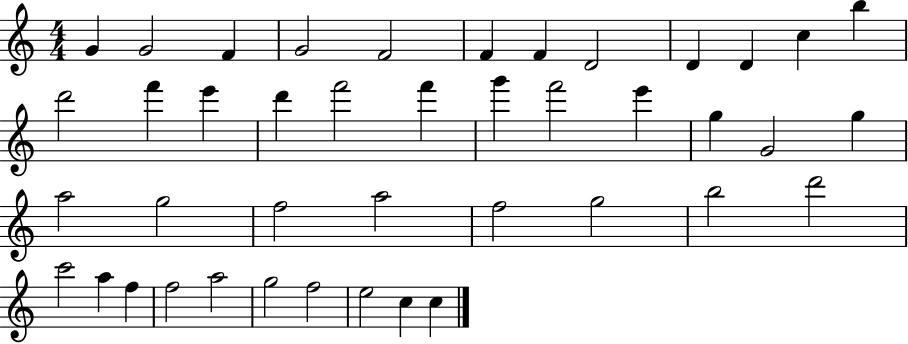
X:1
T:
M:4/4
L:1/8
K:C
G2 G4 F2 | G4 F4 | F2 F2 D4 | D2 D2 c2 b2 |
d'4 f'2 e'2 | d'2 f'4 f'2 | g'2 f'4 e'2 | g2 G4 g2 |
a4 g4 | f4 a4 | f4 g4 | b4 d'4 |
c'4 a2 f2 | f4 a4 | g4 f4 | e4 c2 c2 |]